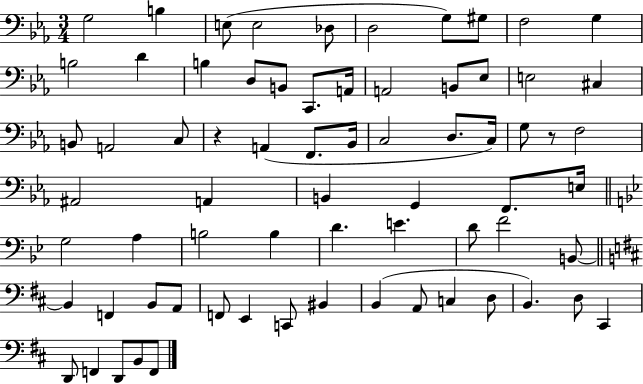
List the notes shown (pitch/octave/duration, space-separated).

G3/h B3/q E3/e E3/h Db3/e D3/h G3/e G#3/e F3/h G3/q B3/h D4/q B3/q D3/e B2/e C2/e. A2/s A2/h B2/e Eb3/e E3/h C#3/q B2/e A2/h C3/e R/q A2/q F2/e. Bb2/s C3/h D3/e. C3/s G3/e R/e F3/h A#2/h A2/q B2/q G2/q F2/e. E3/s G3/h A3/q B3/h B3/q D4/q. E4/q. D4/e F4/h B2/e B2/q F2/q B2/e A2/e F2/e E2/q C2/e B#2/q B2/q A2/e C3/q D3/e B2/q. D3/e C#2/q D2/e F2/q D2/e B2/e F2/e